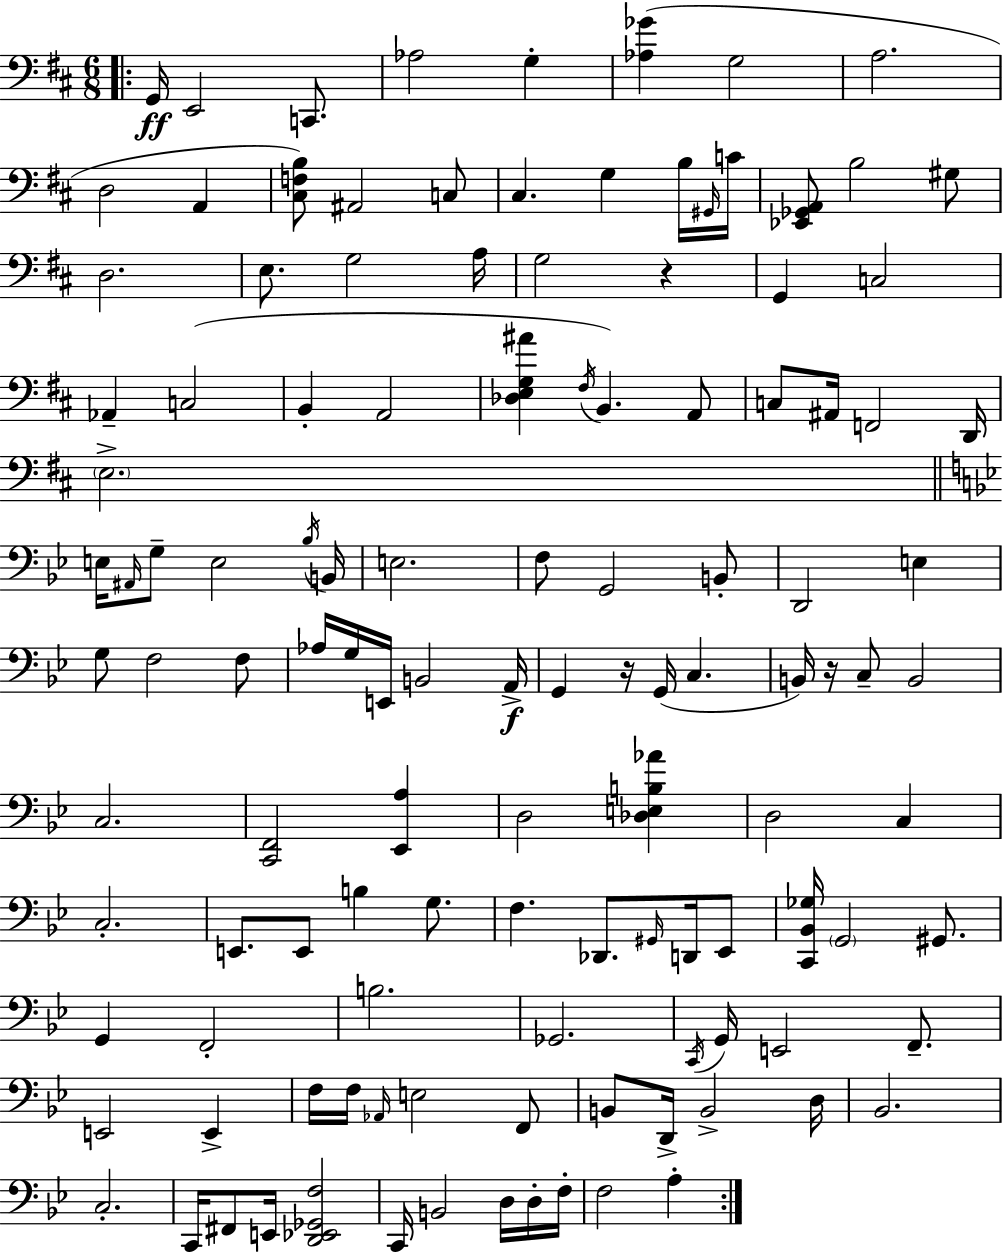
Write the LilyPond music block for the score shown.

{
  \clef bass
  \numericTimeSignature
  \time 6/8
  \key d \major
  \repeat volta 2 { \bar ".|:" g,16\ff e,2 c,8. | aes2 g4-. | <aes ges'>4( g2 | a2. | \break d2 a,4 | <cis f b>8) ais,2 c8 | cis4. g4 b16 \grace { gis,16 } c'16 | <ees, ges, a,>8 b2 gis8 | \break d2. | e8. g2 a16 | g2 r4 | g,4 c2 | \break aes,4-- c2( | b,4-. a,2 | <des e g ais'>4 \acciaccatura { fis16 }) b,4. a,8 | c8 ais,16 f,2 d,16 | \break \parenthesize e2.-> | \bar "||" \break \key bes \major e16 \grace { ais,16 } g8-- e2 \acciaccatura { bes16 } b,16 | e2. | f8 g,2 b,8-. | d,2 e4 | \break g8 f2 f8 | aes16 g16 e,16 b,2 a,16->\f | g,4 r16 g,16( c4. | b,16) r16 c8-- b,2 | \break c2. | <c, f,>2 <ees, a>4 | d2 <des e b aes'>4 | d2 c4 | \break c2.-. | e,8. e,8 b4 g8. | f4. des,8. \grace { gis,16 } d,16 ees,8 | <c, bes, ges>16 \parenthesize g,2 gis,8. | \break g,4 f,2-. | b2. | ges,2. | \acciaccatura { c,16 } g,16 e,2 f,8.-- | \break e,2 e,4-> | f16 f16 \grace { aes,16 } e2 f,8 | b,8 d,16-> b,2-> d16 | bes,2. | \break c2.-. | c,16 fis,8 e,16 <d, ees, ges, f>2 | c,16 b,2 d16 d16-. f16-. | f2 a4-. | \break }
}